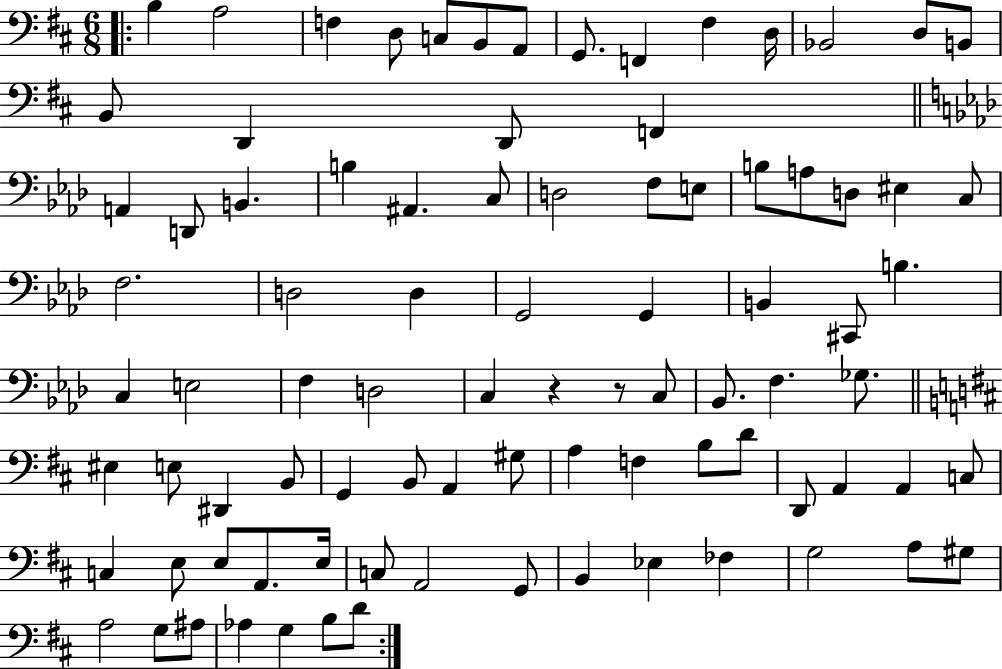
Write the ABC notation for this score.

X:1
T:
M:6/8
L:1/8
K:D clef=bass
|: B,2 A,4 | =F,2 D, =C, B,, A,, | G,,3/2 =F,,2 ^F,2 D,/2 | _B,,4 D, =B,, |
B,, D,,2 D,, =F,,2 ||
K:Ab clef=bass
=A,,2 =D,, =B,,3 | =B,2 ^A,,3 C, | =D,4 F, =E, | =B, =A, =D, ^E,2 C, |
F,6 | =D,4 =D,2 | G,,4 G,,2 | =B,,2 ^C,, =B,3 |
C,2 =E,4 | F,2 =D,4 | C,2 z2 z C, | B,,3/2 F,3 _G,3/2 ||
K:D clef=bass
^E,2 =E, ^D,,2 B,, | G,,2 B,, A,,2 ^G, | A,2 =F,2 B, D | D,, A,,2 A,,2 =C, |
=C,2 E, E, A,,3/2 E,/2 | =C, A,,4 G,, | B,,2 _E,2 _F,2 | G,4 A, ^G, |
A,4 G, ^A, | _A,2 G,2 B, D :|